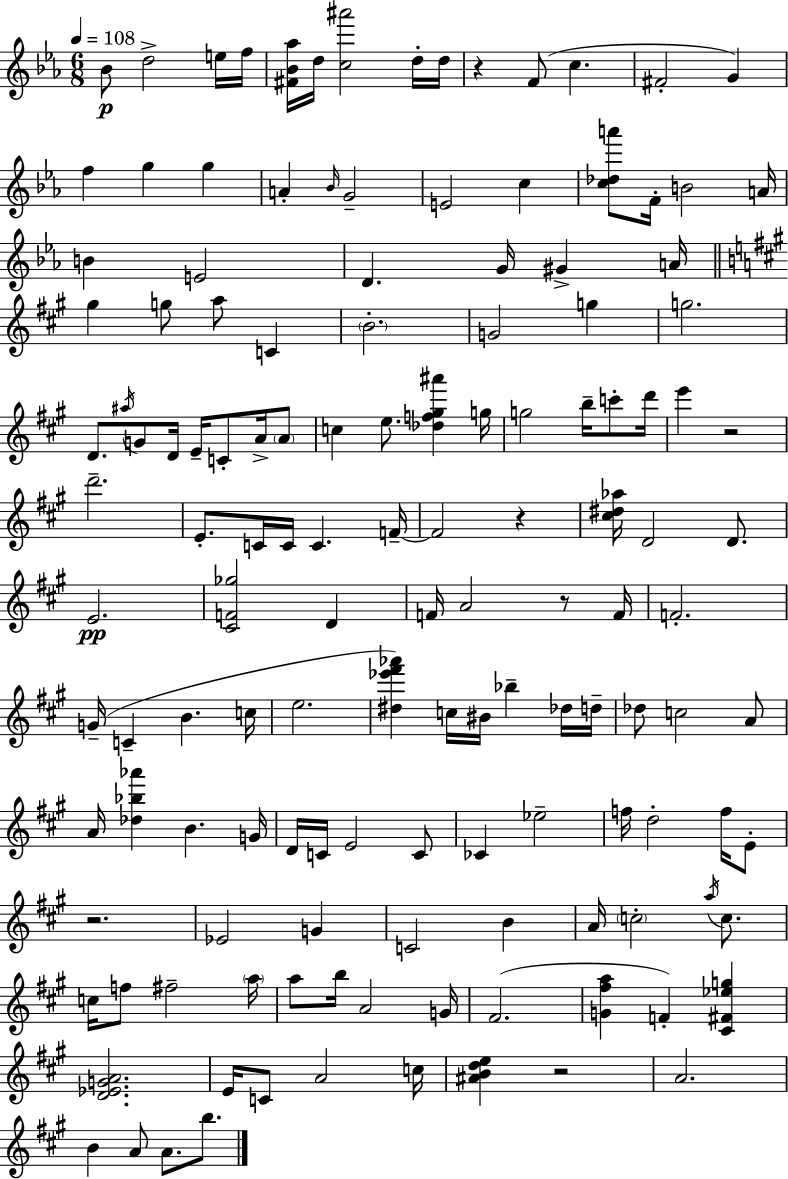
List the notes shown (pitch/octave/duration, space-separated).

Bb4/e D5/h E5/s F5/s [F#4,Bb4,Ab5]/s D5/s [C5,A#6]/h D5/s D5/s R/q F4/e C5/q. F#4/h G4/q F5/q G5/q G5/q A4/q {Bb4/s} G4/h E4/h C5/q [C5,Db5,A6]/e F4/s B4/h A4/s B4/q E4/h D4/q. G4/s G#4/q A4/s G#5/q G5/e A5/e C4/q B4/h. G4/h G5/q G5/h. D4/e. {A#5/s} G4/e D4/s E4/s C4/e A4/s A4/e C5/q E5/e. [Db5,F5,G#5,A#6]/q G5/s G5/h B5/s C6/e D6/s E6/q R/h D6/h. E4/e. C4/s C4/s C4/q. F4/s F4/h R/q [C#5,D#5,Ab5]/s D4/h D4/e. E4/h. [C#4,F4,Gb5]/h D4/q F4/s A4/h R/e F4/s F4/h. G4/s C4/q B4/q. C5/s E5/h. [D#5,Eb6,F#6,Ab6]/q C5/s B#4/s Bb5/q Db5/s D5/s Db5/e C5/h A4/e A4/s [Db5,Bb5,Ab6]/q B4/q. G4/s D4/s C4/s E4/h C4/e Cb4/q Eb5/h F5/s D5/h F5/s E4/e R/h. Eb4/h G4/q C4/h B4/q A4/s C5/h {A5/s} C5/e. C5/s F5/e F#5/h A5/s A5/e B5/s A4/h G4/s F#4/h. [G4,F#5,A5]/q F4/q [C#4,F#4,Eb5,G5]/q [D4,Eb4,G4,A4]/h. E4/s C4/e A4/h C5/s [A#4,B4,D5,E5]/q R/h A4/h. B4/q A4/e A4/e. B5/e.